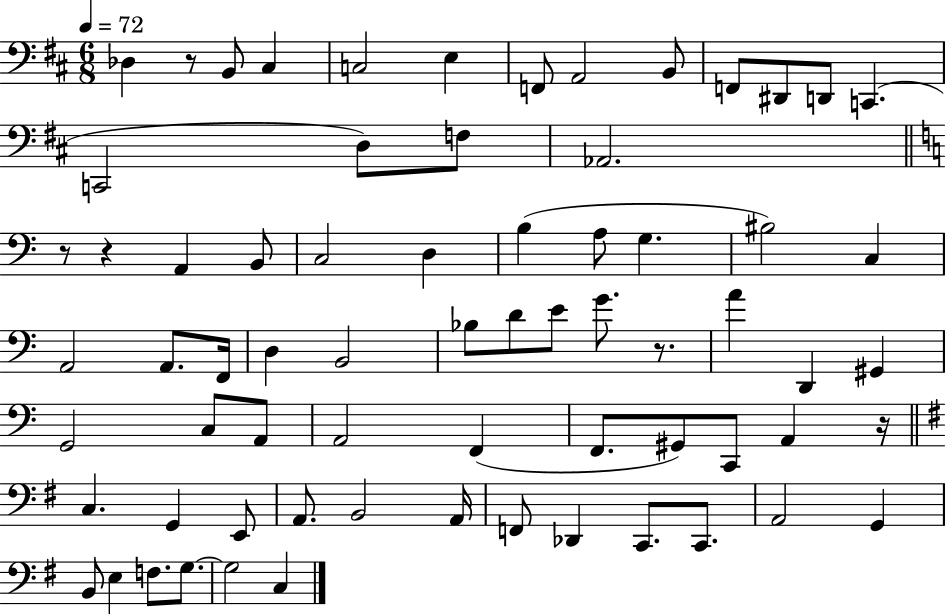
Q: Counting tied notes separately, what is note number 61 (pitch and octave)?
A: F3